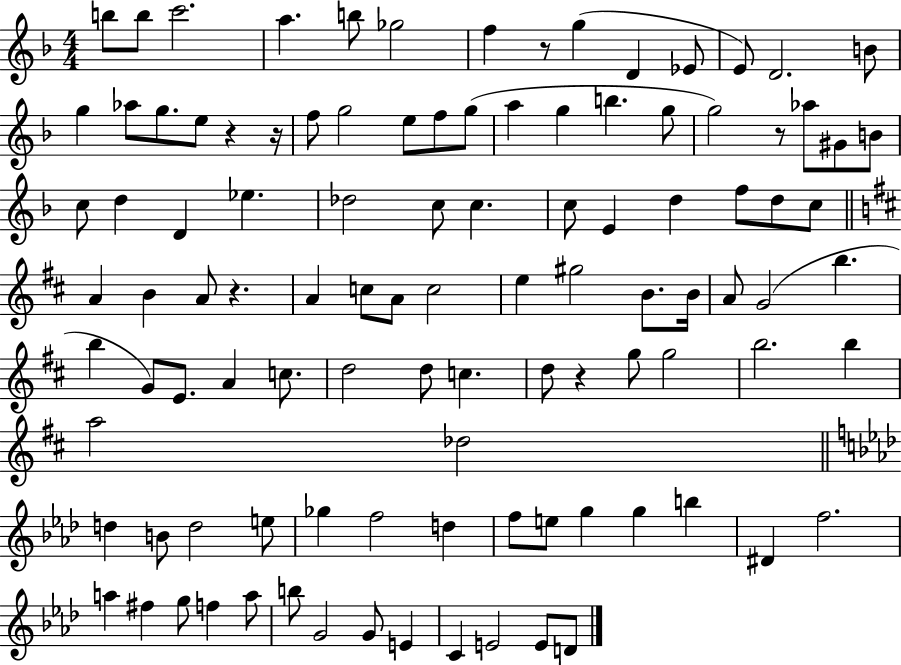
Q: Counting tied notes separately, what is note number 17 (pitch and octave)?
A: E5